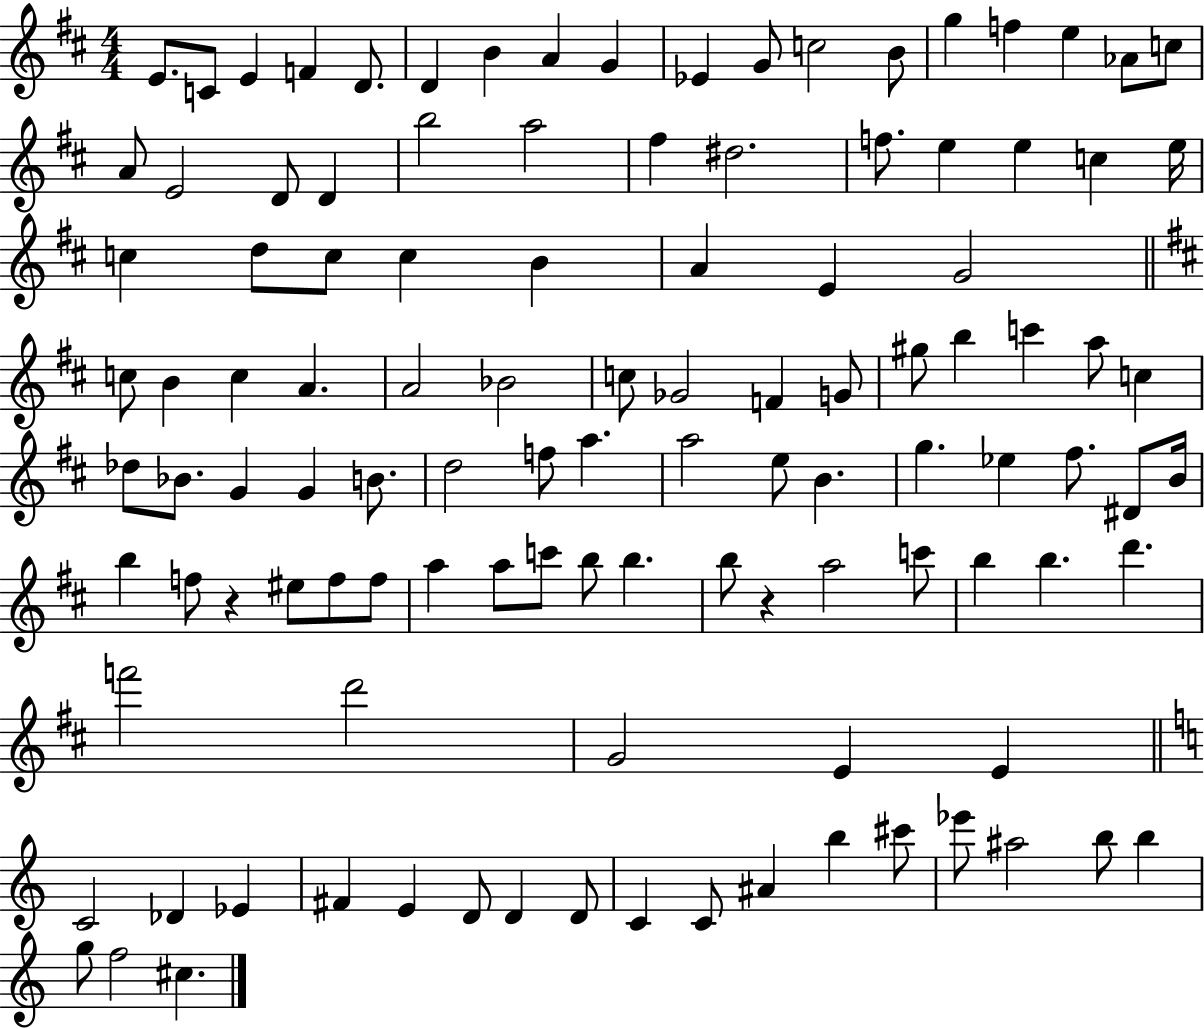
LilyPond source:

{
  \clef treble
  \numericTimeSignature
  \time 4/4
  \key d \major
  e'8. c'8 e'4 f'4 d'8. | d'4 b'4 a'4 g'4 | ees'4 g'8 c''2 b'8 | g''4 f''4 e''4 aes'8 c''8 | \break a'8 e'2 d'8 d'4 | b''2 a''2 | fis''4 dis''2. | f''8. e''4 e''4 c''4 e''16 | \break c''4 d''8 c''8 c''4 b'4 | a'4 e'4 g'2 | \bar "||" \break \key d \major c''8 b'4 c''4 a'4. | a'2 bes'2 | c''8 ges'2 f'4 g'8 | gis''8 b''4 c'''4 a''8 c''4 | \break des''8 bes'8. g'4 g'4 b'8. | d''2 f''8 a''4. | a''2 e''8 b'4. | g''4. ees''4 fis''8. dis'8 b'16 | \break b''4 f''8 r4 eis''8 f''8 f''8 | a''4 a''8 c'''8 b''8 b''4. | b''8 r4 a''2 c'''8 | b''4 b''4. d'''4. | \break f'''2 d'''2 | g'2 e'4 e'4 | \bar "||" \break \key a \minor c'2 des'4 ees'4 | fis'4 e'4 d'8 d'4 d'8 | c'4 c'8 ais'4 b''4 cis'''8 | ees'''8 ais''2 b''8 b''4 | \break g''8 f''2 cis''4. | \bar "|."
}